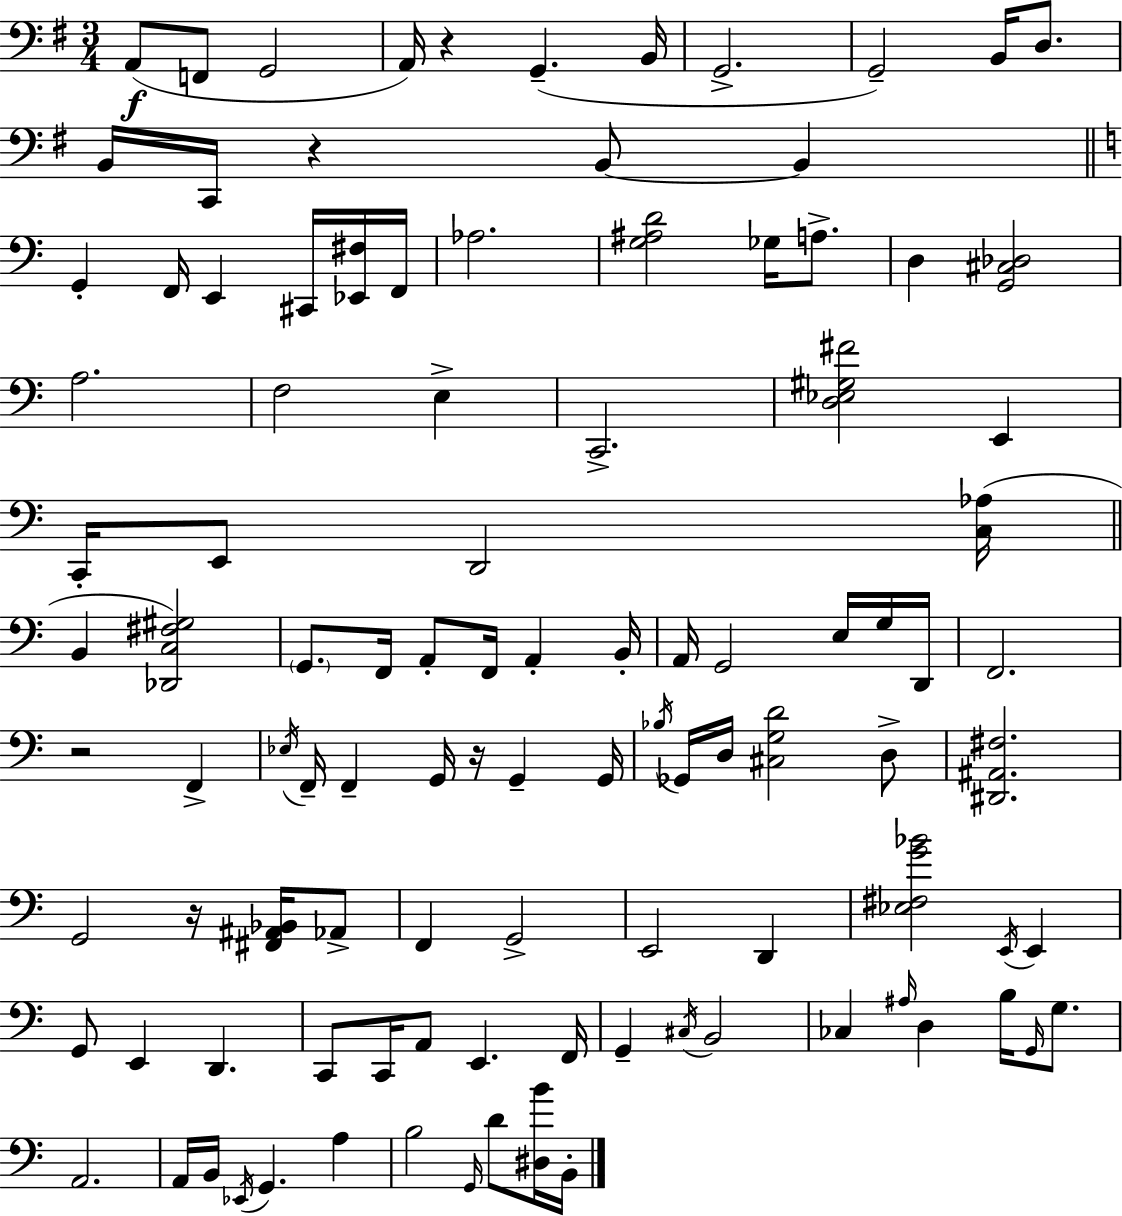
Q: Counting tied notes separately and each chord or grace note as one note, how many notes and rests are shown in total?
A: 106